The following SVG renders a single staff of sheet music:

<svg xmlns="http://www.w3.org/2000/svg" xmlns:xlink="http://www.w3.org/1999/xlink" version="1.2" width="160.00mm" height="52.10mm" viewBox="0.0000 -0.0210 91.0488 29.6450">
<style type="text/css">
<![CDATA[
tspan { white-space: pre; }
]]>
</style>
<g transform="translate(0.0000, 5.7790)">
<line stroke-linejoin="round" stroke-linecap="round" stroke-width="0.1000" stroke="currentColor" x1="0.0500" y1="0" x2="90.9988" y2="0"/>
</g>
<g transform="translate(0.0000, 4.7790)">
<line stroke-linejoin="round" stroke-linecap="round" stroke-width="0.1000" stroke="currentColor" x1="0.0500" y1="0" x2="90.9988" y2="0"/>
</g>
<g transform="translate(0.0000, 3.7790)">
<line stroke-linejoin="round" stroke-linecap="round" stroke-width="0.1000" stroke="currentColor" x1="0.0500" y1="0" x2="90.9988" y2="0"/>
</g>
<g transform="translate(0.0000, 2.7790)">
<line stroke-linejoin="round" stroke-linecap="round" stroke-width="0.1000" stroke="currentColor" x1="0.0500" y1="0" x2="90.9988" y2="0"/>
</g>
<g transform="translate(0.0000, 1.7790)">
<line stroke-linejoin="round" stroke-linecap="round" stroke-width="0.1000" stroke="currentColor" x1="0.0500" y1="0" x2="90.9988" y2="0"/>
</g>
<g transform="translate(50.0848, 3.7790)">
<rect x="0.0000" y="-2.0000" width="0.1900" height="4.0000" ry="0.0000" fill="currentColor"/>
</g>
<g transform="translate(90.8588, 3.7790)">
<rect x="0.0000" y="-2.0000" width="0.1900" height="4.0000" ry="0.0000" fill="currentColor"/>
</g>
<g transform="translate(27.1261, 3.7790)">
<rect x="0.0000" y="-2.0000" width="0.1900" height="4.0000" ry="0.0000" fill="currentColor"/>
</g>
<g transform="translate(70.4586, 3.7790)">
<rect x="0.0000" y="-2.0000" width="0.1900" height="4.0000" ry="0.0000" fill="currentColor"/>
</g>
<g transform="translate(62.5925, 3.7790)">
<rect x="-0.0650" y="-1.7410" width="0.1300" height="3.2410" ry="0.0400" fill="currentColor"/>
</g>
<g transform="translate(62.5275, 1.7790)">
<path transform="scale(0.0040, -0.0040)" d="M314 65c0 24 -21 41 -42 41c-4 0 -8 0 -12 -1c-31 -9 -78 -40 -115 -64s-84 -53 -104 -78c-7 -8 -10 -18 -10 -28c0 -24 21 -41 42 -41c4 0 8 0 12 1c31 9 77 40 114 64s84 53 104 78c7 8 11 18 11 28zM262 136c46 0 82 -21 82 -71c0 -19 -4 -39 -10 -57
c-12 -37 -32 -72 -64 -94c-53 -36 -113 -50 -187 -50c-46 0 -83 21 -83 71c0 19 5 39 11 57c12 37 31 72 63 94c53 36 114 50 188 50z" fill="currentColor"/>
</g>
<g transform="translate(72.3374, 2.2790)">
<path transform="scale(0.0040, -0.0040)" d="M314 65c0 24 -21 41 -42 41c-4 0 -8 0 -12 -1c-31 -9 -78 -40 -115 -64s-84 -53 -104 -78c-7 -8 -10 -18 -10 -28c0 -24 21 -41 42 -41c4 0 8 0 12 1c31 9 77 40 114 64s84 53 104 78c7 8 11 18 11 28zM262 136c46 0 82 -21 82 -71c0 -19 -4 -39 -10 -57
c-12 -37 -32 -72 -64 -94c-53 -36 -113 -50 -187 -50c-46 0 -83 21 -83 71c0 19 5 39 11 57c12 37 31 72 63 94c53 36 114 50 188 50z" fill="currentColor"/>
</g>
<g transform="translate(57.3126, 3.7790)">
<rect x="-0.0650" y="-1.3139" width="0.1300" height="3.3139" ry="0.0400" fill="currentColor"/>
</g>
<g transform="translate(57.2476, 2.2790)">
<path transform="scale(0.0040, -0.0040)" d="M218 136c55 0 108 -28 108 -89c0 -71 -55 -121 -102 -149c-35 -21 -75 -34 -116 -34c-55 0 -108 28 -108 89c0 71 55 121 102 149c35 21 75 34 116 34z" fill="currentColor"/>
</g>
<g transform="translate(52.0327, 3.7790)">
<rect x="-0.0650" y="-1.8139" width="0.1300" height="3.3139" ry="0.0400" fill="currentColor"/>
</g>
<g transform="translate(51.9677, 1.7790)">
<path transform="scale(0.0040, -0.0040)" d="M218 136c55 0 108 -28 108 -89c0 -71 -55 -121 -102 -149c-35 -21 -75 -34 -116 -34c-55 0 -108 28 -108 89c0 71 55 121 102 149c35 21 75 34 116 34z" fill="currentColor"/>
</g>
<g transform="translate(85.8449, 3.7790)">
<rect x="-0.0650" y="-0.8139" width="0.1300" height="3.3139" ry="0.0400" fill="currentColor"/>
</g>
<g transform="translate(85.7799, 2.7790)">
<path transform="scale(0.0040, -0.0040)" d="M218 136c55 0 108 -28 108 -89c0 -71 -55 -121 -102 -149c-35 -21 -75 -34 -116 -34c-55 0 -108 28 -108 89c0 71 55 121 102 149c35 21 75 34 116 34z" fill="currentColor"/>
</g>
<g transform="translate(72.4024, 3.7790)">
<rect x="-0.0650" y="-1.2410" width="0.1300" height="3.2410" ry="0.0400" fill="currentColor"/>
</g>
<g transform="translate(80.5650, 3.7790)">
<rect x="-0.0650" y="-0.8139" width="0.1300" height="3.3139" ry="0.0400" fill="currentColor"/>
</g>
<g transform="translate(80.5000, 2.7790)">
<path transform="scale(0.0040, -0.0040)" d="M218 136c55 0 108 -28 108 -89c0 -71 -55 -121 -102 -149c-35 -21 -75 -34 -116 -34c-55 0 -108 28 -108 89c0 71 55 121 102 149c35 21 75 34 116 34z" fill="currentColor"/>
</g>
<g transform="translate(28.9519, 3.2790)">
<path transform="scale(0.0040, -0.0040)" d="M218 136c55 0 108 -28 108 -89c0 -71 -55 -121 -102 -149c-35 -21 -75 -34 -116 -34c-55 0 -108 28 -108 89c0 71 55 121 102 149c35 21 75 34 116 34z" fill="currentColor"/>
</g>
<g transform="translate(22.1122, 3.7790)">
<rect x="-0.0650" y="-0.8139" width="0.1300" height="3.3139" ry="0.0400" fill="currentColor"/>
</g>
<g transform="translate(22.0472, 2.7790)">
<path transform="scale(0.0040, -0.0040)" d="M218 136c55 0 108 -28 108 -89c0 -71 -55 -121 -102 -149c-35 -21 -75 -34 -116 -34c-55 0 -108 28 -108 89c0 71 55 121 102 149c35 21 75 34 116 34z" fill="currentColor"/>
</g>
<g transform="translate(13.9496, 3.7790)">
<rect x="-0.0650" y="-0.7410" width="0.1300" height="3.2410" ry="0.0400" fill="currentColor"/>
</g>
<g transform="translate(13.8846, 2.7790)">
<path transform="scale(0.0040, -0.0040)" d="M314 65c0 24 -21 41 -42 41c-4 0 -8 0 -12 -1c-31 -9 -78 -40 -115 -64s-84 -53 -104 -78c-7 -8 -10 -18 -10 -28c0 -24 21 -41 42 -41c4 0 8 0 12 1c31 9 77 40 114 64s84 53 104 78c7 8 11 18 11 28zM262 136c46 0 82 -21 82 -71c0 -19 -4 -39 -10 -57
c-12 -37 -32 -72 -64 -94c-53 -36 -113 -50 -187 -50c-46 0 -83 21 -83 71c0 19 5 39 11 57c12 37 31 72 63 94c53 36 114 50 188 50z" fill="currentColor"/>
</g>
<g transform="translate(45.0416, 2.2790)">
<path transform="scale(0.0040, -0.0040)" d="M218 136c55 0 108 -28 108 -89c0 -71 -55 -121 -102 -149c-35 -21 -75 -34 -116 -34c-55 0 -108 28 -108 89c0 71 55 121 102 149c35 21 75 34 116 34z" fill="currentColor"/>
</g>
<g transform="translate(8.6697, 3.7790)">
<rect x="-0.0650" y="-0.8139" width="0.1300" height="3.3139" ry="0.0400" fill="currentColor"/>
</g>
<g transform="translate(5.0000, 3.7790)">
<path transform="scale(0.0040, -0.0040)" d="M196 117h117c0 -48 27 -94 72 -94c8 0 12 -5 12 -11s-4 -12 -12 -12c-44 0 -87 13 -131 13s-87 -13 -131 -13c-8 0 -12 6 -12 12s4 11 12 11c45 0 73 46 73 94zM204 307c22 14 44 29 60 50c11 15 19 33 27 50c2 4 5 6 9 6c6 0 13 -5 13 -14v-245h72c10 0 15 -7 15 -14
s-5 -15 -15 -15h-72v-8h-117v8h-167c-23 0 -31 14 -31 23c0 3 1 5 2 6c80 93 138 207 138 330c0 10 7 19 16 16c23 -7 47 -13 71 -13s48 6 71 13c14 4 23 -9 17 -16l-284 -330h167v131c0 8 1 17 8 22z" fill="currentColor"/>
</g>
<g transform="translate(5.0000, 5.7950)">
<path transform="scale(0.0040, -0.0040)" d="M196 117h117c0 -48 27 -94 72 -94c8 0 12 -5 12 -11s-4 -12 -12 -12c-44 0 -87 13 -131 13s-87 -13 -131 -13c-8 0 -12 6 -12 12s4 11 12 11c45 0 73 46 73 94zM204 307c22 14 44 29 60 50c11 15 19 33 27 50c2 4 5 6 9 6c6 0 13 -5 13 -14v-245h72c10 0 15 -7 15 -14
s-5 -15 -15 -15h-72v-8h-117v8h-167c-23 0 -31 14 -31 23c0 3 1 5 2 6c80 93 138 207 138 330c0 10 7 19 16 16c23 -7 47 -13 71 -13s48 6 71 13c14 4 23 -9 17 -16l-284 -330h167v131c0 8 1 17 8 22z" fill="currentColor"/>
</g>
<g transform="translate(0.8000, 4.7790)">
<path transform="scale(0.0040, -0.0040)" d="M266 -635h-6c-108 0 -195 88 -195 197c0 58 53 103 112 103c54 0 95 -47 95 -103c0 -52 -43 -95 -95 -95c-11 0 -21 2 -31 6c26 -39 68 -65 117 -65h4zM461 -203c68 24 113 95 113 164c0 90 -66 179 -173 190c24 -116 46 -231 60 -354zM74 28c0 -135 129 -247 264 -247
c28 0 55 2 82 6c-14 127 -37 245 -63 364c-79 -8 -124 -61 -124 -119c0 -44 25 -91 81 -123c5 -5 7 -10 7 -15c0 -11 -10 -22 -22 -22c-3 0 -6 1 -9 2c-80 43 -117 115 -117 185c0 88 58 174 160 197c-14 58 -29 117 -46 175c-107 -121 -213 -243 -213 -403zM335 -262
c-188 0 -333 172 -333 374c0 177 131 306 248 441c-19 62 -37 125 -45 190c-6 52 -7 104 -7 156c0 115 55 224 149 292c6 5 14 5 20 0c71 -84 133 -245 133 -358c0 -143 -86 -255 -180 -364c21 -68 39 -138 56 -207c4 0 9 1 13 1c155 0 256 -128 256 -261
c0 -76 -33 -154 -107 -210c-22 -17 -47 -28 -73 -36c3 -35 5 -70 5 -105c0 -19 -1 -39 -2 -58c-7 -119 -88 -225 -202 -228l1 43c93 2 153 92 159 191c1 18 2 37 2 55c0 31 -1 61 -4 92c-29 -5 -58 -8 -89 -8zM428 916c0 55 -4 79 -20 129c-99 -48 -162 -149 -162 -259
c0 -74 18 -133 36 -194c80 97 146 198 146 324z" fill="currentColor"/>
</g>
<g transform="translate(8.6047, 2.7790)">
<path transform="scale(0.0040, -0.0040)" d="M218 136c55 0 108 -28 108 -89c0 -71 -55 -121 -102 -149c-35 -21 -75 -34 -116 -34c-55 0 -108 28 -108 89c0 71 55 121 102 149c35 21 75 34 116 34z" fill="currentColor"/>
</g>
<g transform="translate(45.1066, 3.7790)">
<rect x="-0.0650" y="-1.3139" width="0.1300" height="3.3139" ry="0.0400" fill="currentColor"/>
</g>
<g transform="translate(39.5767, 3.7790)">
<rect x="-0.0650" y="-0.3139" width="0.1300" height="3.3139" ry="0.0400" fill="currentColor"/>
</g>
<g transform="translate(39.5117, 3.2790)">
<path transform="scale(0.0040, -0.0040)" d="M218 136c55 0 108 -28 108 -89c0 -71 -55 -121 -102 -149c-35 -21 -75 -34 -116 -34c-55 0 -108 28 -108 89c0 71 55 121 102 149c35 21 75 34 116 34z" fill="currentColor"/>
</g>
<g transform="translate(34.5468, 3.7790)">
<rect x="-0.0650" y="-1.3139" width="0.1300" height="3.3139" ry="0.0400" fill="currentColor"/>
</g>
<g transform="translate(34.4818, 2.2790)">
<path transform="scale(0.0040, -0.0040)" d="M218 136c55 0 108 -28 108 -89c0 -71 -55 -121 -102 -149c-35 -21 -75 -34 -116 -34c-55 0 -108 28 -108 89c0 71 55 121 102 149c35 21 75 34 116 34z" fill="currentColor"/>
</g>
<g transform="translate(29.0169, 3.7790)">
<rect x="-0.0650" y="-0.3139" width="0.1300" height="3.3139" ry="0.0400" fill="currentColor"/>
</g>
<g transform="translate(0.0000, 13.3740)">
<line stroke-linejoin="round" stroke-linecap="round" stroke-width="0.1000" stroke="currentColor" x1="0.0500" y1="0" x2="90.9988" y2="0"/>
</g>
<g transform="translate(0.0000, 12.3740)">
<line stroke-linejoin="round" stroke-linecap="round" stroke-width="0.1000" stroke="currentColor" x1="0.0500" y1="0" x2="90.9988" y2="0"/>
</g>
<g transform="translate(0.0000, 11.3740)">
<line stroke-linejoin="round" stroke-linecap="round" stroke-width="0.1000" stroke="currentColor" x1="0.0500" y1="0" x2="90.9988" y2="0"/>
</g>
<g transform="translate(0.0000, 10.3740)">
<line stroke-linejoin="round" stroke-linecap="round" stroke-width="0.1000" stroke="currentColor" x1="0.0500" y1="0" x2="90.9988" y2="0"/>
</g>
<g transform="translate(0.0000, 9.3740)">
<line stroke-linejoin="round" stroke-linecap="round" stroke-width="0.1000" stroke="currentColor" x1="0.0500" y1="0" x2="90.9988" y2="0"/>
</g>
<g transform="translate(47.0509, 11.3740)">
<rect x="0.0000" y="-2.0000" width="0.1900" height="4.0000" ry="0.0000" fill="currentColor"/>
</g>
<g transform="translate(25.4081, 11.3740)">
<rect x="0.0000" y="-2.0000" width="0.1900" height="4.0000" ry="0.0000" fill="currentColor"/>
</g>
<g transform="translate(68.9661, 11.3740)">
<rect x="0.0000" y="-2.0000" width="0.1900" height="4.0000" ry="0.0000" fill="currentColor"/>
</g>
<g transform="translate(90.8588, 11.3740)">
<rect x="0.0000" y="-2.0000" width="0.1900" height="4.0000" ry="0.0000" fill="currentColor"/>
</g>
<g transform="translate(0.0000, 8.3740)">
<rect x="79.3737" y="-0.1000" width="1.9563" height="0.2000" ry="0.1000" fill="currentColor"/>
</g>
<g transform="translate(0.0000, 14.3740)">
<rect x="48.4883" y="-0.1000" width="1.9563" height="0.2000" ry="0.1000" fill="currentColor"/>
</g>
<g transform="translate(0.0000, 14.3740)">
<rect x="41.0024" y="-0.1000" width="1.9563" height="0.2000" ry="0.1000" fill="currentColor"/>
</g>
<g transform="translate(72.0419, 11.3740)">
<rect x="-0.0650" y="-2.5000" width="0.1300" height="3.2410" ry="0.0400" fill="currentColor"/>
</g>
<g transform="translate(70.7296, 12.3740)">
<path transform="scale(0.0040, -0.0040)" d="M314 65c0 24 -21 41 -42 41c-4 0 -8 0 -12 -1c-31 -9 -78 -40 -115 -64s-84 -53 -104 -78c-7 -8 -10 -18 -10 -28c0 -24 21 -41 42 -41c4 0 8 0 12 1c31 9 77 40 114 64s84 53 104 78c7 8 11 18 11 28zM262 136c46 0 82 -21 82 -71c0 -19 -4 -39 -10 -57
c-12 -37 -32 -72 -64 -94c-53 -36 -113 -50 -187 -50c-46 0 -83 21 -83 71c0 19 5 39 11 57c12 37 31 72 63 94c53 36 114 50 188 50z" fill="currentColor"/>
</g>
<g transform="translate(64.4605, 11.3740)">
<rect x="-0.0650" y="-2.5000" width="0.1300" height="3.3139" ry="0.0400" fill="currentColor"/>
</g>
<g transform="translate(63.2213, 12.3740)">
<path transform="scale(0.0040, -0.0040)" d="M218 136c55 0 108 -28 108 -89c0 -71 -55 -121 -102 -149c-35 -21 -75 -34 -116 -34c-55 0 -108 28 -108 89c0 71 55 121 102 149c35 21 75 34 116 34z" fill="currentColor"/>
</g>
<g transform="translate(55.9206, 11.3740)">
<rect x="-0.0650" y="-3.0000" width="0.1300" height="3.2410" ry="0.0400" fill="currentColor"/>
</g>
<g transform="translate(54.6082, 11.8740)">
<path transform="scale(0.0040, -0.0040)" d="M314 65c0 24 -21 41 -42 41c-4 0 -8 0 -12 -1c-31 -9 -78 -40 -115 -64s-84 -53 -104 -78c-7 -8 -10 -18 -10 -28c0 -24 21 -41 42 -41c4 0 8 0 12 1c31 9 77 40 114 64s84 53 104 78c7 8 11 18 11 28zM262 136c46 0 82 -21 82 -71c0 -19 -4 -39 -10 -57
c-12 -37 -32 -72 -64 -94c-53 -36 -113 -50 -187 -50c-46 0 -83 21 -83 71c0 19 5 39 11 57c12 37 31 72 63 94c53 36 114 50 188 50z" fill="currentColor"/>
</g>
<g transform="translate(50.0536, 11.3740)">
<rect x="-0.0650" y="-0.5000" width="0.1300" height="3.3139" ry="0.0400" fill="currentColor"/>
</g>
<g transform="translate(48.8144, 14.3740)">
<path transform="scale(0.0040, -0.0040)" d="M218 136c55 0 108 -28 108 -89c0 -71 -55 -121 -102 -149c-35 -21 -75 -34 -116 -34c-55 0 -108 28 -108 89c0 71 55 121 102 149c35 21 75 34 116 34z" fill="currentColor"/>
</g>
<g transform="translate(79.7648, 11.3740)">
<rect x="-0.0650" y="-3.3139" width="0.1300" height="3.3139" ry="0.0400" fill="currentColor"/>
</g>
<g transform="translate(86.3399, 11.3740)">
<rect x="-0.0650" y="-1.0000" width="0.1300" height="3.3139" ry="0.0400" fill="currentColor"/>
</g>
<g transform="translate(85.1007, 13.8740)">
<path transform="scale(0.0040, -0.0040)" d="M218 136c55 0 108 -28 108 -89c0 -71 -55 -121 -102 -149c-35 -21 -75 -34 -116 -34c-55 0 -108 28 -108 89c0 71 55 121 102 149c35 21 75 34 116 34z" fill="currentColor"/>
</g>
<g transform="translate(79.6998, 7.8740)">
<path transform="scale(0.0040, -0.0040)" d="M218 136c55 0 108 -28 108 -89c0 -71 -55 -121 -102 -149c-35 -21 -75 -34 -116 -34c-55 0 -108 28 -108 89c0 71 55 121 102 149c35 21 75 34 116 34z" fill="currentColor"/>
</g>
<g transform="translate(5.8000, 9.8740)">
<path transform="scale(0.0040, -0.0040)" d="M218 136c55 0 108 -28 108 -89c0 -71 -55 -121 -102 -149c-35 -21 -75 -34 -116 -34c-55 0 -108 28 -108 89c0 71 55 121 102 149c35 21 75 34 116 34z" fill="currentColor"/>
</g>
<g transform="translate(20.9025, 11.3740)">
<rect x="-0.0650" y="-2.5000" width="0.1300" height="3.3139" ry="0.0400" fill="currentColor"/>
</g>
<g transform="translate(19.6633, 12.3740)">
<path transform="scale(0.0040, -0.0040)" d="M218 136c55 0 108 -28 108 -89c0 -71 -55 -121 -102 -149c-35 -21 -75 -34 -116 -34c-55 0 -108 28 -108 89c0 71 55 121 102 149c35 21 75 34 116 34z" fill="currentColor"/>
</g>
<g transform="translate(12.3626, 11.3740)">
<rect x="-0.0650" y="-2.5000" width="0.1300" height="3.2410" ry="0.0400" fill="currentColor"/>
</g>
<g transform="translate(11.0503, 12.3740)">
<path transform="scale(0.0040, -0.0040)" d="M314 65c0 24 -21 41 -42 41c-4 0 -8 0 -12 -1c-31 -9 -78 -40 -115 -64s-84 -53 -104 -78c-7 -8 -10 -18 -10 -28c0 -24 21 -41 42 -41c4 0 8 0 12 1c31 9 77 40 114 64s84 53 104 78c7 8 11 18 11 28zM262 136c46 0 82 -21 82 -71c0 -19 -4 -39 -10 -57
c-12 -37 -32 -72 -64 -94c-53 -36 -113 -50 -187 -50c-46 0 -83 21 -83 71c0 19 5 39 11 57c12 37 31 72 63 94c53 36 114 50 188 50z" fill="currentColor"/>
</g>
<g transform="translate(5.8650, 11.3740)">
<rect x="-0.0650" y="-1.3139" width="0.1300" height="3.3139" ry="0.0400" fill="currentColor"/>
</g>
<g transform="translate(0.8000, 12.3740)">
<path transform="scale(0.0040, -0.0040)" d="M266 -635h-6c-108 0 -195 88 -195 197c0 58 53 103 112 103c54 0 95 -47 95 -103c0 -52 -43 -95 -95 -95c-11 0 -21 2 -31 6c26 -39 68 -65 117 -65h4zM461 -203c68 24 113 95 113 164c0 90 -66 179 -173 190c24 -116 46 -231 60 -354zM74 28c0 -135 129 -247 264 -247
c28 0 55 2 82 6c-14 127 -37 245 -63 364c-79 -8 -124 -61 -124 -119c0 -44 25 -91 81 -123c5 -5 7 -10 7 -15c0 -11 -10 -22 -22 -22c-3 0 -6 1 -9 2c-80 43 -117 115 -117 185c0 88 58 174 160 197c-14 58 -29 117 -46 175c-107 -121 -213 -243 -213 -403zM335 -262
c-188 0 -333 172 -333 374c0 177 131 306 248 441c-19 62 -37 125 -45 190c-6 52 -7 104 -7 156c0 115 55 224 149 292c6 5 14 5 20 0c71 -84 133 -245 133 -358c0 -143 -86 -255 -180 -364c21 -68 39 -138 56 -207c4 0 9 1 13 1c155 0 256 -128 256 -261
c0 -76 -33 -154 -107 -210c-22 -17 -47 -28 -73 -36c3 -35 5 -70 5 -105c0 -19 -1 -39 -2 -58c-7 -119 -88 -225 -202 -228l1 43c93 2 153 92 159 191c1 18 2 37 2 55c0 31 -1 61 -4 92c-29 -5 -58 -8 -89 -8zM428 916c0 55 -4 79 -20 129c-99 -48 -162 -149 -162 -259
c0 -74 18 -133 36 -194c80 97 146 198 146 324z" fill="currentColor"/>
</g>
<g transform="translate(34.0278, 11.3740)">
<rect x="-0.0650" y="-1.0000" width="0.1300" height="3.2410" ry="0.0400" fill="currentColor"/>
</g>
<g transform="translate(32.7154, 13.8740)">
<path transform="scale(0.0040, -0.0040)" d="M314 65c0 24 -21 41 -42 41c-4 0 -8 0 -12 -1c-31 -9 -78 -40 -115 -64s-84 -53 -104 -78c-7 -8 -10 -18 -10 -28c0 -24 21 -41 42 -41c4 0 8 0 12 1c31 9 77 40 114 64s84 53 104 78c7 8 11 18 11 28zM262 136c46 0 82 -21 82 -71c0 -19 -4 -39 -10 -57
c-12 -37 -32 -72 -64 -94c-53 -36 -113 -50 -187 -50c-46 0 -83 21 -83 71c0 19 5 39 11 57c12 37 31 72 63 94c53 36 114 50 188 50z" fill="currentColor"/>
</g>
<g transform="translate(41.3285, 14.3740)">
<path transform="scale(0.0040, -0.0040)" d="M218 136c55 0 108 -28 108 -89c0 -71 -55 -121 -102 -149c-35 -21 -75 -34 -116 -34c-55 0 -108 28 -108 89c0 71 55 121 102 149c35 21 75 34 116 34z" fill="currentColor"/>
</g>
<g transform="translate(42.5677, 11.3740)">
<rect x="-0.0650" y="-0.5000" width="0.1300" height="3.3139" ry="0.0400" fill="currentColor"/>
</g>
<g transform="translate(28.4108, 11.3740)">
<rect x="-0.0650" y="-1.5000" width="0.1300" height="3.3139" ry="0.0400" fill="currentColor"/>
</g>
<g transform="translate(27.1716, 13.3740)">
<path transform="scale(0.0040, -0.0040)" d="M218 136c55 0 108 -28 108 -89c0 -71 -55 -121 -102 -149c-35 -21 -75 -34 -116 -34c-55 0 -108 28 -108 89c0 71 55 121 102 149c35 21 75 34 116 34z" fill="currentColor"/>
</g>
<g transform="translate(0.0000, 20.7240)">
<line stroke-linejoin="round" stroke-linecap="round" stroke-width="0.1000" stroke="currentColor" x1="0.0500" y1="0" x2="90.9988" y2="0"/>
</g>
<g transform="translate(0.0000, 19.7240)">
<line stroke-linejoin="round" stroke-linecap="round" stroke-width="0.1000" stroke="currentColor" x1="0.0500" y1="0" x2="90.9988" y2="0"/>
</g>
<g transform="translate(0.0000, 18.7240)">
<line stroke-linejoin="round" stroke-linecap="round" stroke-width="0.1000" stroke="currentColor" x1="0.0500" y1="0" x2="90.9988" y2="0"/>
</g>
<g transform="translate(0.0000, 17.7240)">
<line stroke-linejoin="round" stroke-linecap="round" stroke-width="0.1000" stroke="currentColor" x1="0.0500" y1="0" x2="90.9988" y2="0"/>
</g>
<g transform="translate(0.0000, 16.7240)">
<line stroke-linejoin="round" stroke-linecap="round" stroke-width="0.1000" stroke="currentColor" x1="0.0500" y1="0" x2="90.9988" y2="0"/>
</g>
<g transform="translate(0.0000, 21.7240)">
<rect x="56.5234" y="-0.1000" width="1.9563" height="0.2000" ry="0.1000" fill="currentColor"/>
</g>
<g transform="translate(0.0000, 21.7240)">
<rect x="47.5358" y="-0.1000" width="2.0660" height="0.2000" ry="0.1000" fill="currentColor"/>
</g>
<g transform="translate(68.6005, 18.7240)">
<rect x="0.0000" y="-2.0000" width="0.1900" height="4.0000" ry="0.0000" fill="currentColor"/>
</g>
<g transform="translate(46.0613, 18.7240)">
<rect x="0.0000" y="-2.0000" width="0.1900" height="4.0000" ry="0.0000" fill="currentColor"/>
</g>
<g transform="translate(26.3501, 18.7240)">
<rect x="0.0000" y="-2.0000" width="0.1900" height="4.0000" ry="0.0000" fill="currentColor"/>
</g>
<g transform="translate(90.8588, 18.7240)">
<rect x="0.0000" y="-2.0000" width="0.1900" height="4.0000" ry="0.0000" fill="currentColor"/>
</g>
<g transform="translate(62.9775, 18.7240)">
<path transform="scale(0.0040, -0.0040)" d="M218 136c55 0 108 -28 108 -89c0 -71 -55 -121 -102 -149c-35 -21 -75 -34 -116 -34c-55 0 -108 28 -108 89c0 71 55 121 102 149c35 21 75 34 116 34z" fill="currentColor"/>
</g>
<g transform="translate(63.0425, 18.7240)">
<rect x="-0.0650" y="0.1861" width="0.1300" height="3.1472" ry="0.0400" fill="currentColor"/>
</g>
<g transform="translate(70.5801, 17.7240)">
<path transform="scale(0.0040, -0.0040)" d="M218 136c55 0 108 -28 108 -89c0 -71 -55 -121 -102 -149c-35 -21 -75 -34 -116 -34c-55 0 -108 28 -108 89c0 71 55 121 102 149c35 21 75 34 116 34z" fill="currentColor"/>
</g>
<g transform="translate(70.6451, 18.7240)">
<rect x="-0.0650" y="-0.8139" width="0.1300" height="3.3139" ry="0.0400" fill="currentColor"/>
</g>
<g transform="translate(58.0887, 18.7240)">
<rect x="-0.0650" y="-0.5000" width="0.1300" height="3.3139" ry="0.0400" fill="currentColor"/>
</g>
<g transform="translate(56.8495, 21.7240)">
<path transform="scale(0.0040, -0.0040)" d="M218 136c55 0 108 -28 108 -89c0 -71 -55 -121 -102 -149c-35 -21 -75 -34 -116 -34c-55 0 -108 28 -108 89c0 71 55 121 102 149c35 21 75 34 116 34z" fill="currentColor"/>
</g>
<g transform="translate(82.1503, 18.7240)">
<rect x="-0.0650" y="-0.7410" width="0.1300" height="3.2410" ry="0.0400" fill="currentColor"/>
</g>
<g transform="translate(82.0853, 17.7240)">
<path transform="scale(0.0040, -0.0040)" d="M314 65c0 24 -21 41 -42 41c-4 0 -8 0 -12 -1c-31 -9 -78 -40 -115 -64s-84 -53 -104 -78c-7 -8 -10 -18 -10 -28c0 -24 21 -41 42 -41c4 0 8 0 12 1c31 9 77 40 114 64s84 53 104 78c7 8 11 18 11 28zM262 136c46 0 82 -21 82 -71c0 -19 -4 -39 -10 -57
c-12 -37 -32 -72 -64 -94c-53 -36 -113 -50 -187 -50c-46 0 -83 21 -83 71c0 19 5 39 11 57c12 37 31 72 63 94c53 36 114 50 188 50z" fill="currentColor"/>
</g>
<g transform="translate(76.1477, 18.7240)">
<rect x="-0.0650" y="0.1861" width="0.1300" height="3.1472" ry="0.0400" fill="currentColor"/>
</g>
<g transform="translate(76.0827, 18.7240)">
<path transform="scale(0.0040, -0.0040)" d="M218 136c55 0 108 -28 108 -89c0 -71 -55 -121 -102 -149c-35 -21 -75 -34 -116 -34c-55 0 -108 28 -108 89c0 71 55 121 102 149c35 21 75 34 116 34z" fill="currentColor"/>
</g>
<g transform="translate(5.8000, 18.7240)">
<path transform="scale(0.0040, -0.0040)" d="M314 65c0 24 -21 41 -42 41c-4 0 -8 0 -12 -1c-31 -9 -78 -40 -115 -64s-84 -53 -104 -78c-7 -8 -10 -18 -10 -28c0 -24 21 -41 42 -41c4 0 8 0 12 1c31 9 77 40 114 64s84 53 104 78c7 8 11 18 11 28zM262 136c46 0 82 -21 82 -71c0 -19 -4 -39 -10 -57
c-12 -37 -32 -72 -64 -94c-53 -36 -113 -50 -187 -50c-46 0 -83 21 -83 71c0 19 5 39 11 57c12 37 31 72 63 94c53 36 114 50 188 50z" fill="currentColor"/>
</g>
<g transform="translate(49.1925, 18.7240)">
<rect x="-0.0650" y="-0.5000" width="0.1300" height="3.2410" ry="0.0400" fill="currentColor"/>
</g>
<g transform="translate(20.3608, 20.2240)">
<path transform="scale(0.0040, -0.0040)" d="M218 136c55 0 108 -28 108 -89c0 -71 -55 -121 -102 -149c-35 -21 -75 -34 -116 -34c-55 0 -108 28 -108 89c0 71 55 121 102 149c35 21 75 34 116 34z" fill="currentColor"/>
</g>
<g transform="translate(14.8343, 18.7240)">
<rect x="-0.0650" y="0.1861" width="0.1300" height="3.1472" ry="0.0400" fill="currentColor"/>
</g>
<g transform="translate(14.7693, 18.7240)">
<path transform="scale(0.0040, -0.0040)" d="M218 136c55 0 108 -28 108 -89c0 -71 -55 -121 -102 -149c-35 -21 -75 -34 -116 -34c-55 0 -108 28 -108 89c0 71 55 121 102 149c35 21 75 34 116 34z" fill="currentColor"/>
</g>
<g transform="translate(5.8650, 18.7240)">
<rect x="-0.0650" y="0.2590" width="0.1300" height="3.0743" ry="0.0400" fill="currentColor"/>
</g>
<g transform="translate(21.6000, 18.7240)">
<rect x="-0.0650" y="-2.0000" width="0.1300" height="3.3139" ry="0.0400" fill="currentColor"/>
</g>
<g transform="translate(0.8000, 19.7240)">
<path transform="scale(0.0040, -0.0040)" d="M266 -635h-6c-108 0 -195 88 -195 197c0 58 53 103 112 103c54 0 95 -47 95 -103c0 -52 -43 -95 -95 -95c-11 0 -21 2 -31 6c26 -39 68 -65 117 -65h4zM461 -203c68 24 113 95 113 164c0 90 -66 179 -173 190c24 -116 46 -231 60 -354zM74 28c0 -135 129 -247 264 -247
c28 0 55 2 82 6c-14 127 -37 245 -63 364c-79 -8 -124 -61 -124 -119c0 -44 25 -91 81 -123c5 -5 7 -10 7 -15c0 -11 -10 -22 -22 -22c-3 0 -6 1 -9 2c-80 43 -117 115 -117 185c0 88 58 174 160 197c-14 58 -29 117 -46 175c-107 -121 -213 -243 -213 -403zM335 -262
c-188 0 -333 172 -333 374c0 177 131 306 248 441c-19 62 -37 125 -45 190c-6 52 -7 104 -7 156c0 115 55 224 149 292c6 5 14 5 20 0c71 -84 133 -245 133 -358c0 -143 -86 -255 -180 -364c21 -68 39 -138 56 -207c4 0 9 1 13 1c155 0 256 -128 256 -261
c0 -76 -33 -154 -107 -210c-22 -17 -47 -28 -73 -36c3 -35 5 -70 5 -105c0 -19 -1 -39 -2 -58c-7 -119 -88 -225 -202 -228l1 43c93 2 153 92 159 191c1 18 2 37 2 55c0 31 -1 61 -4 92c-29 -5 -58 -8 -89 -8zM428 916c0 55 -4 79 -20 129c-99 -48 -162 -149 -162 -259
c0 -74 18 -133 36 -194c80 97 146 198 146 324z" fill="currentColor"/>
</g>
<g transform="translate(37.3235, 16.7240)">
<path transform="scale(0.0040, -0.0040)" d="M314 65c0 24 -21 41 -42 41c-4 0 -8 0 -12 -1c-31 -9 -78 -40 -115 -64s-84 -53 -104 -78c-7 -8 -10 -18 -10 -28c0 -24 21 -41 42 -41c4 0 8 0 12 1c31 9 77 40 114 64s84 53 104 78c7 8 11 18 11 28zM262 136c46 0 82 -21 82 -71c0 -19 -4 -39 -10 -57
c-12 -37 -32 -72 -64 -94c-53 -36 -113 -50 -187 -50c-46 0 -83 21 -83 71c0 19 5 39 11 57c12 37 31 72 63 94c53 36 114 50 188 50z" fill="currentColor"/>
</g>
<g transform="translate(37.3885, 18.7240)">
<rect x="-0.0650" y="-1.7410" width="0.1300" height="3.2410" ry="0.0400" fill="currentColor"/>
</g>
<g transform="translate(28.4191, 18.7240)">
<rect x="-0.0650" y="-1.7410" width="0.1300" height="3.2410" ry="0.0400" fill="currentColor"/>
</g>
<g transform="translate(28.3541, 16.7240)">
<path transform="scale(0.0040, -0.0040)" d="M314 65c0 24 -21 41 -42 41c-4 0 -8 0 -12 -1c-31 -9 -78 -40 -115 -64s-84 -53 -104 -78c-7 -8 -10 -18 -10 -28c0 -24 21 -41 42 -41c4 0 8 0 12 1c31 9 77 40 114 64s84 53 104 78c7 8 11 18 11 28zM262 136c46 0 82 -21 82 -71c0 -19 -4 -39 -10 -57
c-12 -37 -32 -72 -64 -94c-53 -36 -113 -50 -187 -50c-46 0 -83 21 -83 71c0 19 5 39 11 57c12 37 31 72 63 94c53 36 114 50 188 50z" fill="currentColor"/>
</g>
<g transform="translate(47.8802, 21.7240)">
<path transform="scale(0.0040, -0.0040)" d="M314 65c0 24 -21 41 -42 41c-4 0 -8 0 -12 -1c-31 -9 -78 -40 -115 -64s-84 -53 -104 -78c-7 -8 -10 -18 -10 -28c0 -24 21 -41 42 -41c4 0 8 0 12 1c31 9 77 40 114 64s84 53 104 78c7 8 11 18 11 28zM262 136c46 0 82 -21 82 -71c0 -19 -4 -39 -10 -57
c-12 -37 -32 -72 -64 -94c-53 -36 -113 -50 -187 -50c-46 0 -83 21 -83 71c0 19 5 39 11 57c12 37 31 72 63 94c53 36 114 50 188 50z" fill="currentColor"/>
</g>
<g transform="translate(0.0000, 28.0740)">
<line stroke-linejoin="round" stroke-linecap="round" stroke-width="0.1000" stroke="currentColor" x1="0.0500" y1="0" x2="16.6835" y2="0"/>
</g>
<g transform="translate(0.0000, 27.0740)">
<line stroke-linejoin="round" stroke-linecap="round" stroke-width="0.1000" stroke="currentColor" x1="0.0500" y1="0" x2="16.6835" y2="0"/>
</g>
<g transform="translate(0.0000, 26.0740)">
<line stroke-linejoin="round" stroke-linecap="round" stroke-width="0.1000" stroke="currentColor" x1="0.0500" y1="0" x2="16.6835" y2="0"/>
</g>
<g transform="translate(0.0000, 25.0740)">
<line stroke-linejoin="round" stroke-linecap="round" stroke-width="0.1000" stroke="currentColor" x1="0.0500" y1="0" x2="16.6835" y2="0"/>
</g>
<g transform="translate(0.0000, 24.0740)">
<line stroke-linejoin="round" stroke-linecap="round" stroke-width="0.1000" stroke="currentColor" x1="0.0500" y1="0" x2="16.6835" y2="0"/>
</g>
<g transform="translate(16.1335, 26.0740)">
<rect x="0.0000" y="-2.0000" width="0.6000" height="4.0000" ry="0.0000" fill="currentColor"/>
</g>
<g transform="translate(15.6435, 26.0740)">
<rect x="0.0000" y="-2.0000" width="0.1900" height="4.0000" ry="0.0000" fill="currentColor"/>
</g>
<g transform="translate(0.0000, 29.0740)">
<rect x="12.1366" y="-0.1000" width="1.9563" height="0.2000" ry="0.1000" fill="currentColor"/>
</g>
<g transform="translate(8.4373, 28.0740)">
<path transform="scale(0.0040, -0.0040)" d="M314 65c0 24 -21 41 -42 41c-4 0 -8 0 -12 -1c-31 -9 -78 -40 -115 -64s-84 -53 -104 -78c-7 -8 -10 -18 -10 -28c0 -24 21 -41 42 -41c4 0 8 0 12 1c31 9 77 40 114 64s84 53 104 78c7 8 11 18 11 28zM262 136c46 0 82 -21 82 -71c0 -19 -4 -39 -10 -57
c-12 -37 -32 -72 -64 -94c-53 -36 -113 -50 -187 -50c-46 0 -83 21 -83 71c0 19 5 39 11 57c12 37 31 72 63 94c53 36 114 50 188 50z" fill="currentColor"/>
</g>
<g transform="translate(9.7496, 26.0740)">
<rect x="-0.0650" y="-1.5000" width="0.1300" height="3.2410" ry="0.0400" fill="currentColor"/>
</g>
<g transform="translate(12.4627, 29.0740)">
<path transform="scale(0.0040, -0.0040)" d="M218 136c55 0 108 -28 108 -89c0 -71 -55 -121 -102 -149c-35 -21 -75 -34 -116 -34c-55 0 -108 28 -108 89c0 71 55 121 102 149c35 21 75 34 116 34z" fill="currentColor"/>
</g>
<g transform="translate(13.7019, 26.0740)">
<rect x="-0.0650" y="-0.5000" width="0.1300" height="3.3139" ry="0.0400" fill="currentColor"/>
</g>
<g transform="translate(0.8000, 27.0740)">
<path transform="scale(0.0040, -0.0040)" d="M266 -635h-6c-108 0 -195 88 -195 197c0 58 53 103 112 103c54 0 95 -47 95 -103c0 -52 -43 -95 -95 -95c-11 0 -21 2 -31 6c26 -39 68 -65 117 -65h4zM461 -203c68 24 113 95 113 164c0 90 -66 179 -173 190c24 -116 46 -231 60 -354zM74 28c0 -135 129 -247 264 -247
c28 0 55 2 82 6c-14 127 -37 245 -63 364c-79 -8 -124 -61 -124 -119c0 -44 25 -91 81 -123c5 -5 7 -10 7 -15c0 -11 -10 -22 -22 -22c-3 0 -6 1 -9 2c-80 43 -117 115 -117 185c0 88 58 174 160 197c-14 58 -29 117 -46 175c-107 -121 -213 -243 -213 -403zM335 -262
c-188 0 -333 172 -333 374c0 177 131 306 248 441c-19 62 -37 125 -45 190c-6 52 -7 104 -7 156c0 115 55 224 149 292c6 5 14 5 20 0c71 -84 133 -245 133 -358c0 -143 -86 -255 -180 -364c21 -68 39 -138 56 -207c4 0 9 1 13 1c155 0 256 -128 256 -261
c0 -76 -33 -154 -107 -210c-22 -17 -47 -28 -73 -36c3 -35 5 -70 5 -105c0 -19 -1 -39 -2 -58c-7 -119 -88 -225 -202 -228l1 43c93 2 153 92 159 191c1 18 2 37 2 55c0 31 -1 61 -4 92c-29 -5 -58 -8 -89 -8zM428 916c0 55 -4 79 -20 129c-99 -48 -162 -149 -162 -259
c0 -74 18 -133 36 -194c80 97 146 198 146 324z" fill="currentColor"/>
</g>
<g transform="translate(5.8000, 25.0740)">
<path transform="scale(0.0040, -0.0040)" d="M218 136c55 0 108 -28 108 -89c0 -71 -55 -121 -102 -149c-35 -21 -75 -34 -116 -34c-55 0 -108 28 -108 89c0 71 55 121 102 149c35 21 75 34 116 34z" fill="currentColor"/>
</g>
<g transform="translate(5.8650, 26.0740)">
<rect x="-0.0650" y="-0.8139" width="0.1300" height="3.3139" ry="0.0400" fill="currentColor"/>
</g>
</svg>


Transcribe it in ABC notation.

X:1
T:
M:4/4
L:1/8
K:C
d2 d4 d2 | c2 e2 c2 e2 | f2 e2 f4 | e4 d2 d2 |
e2 G4 G2 | E2 D4 C2 | C2 A4 G2 | G4 b2 D2 |
B4 B2 F2 | f4 f4 | C4 C2 B2 | d2 B2 d4 |
d2 E4 C2 |]